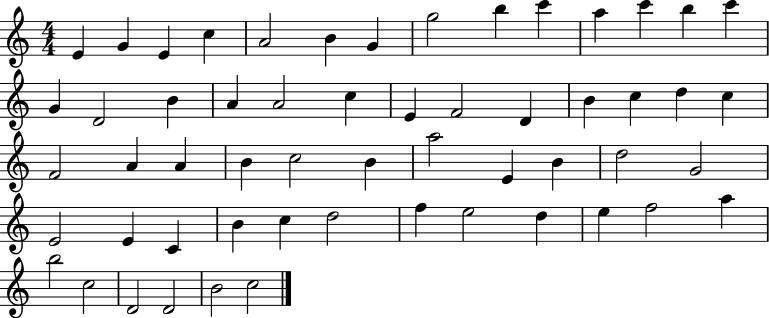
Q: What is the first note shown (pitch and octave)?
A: E4